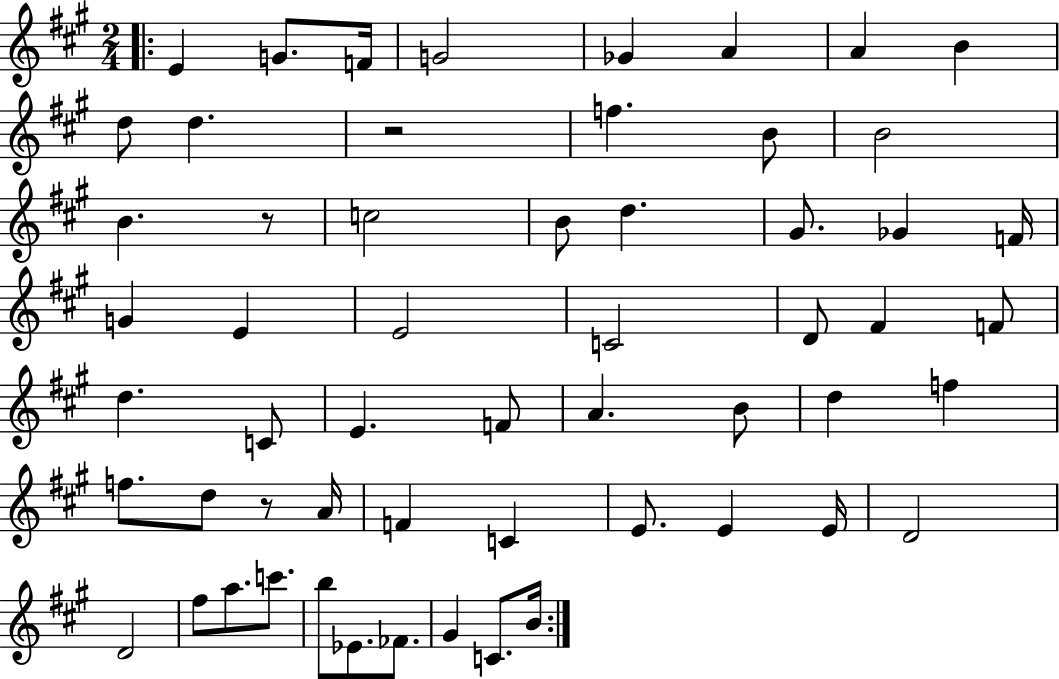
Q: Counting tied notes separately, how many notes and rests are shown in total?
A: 57